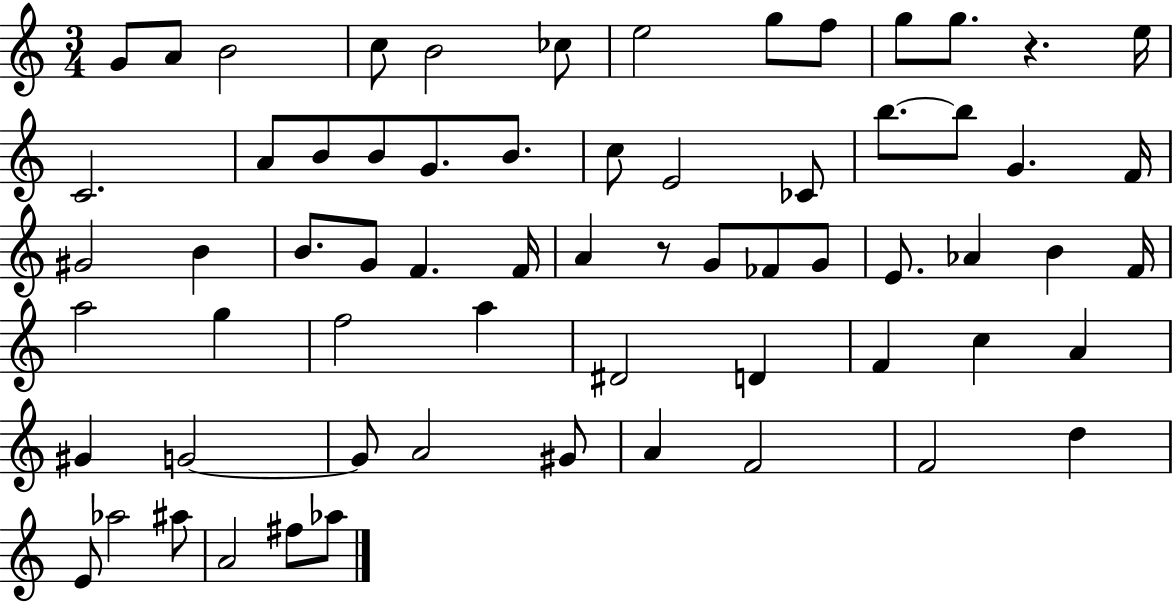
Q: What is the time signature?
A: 3/4